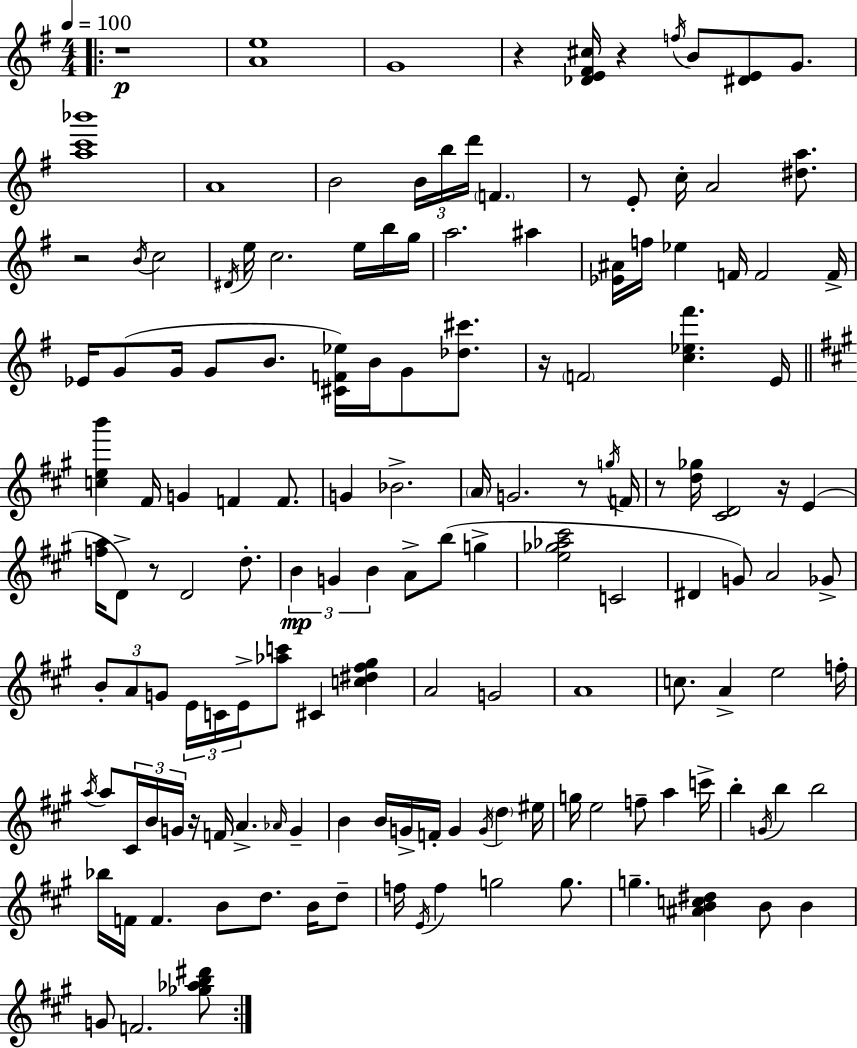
{
  \clef treble
  \numericTimeSignature
  \time 4/4
  \key e \minor
  \tempo 4 = 100
  \repeat volta 2 { \bar ".|:" r1\p | <a' e''>1 | g'1 | r4 <des' e' fis' cis''>16 r4 \acciaccatura { f''16 } b'8 <dis' e'>8 g'8. | \break <a'' c''' bes'''>1 | a'1 | b'2 \tuplet 3/2 { b'16 b''16 d'''16 } \parenthesize f'4. | r8 e'8-. c''16-. a'2 <dis'' a''>8. | \break r2 \acciaccatura { b'16 } c''2 | \acciaccatura { dis'16 } e''16 c''2. e''16 b''16 g''16 | a''2. ais''4 | <ees' ais'>16 f''16 ees''4 f'16 f'2 f'16-> | \break ees'16 g'8( g'16 g'8 b'8. <cis' f' ees''>16) b'16 g'8 <des'' cis'''>8. | r16 \parenthesize f'2 <c'' ees'' fis'''>4. e'16 | \bar "||" \break \key a \major <c'' e'' b'''>4 fis'16 g'4 f'4 f'8. | g'4 bes'2.-> | \parenthesize a'16 g'2. r8 \acciaccatura { g''16 } f'16 | r8 <d'' ges''>16 <cis' d'>2 r16 e'4( | \break <f'' a''>16 d'8->) r8 d'2 d''8.-. | \tuplet 3/2 { b'4\mp g'4 b'4 } a'8-> b''8( g''4-> | <e'' ges'' aes'' cis'''>2 c'2 | dis'4 g'8) a'2 ges'8-> | \break \tuplet 3/2 { b'8-. a'8 g'8 } \tuplet 3/2 { e'16 c'16 e'16-> } <aes'' c'''>8 cis'4 <c'' dis'' fis'' gis''>4 | a'2 g'2 | a'1 | c''8. a'4-> e''2 f''16-. | \break \acciaccatura { a''16 } a''8 \tuplet 3/2 { cis'16 b'16 g'16 } r16 f'16 a'4.-> \grace { aes'16 } g'4-- | b'4 b'16 g'16-> f'16-. g'4 \acciaccatura { g'16 } \parenthesize d''4 eis''16 | g''16 e''2 f''8-- a''4 c'''16-> | b''4-. \acciaccatura { g'16 } b''4 b''2 | \break bes''16 f'16 f'4. b'8 d''8. b'16 d''8-- | f''16 \acciaccatura { e'16 } f''4 g''2 g''8. | g''4.-- <ais' b' c'' dis''>4 b'8 b'4 | g'8 f'2. <ges'' aes'' b'' dis'''>8 | \break }
}